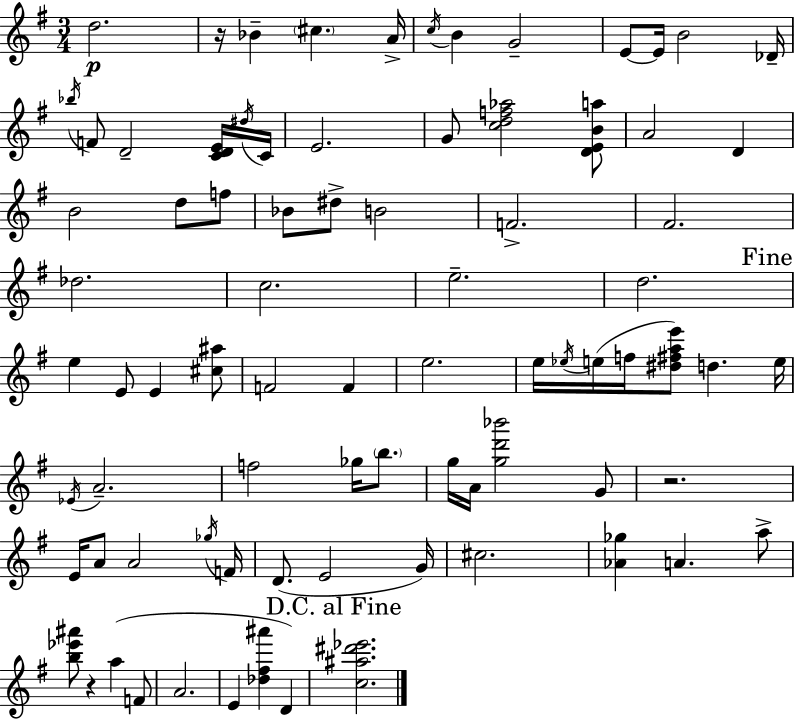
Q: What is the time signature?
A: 3/4